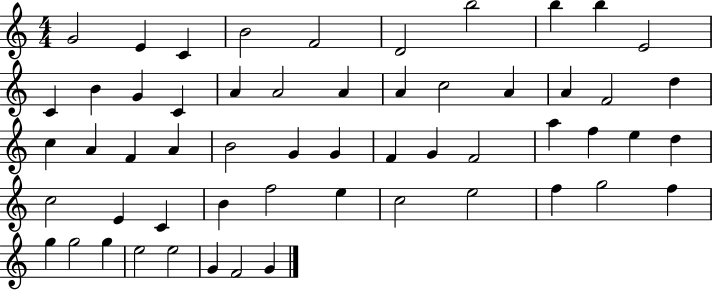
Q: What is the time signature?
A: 4/4